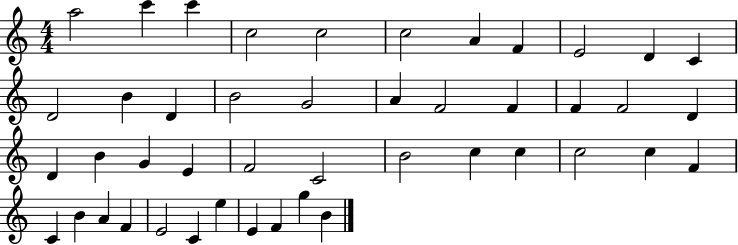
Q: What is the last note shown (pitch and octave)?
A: B4